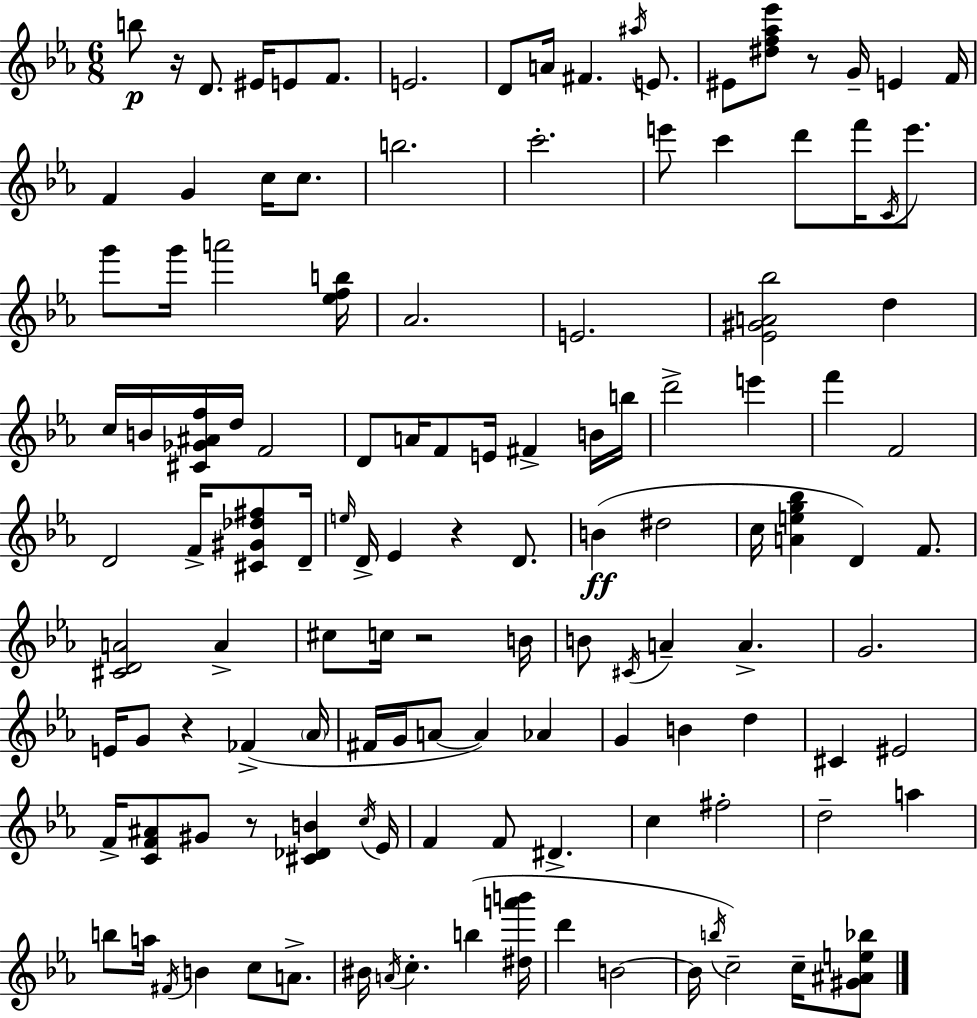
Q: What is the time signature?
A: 6/8